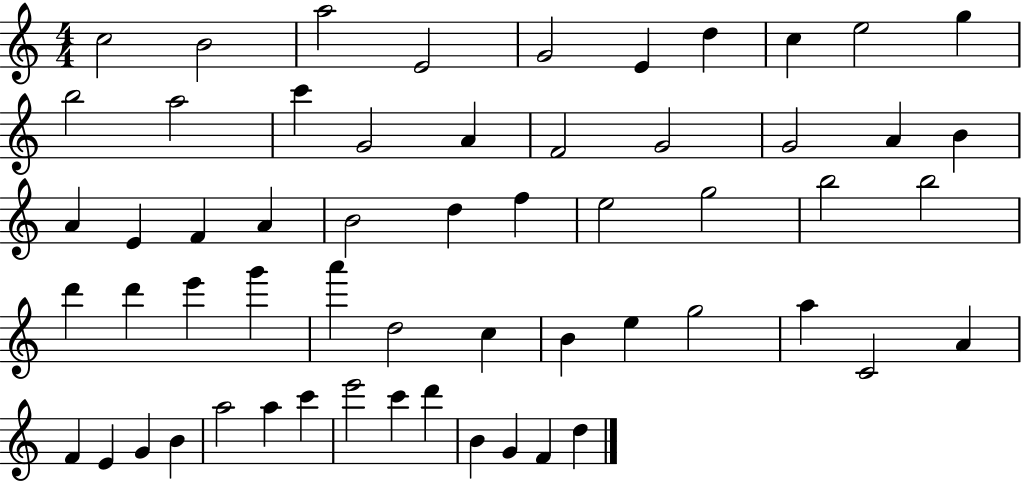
C5/h B4/h A5/h E4/h G4/h E4/q D5/q C5/q E5/h G5/q B5/h A5/h C6/q G4/h A4/q F4/h G4/h G4/h A4/q B4/q A4/q E4/q F4/q A4/q B4/h D5/q F5/q E5/h G5/h B5/h B5/h D6/q D6/q E6/q G6/q A6/q D5/h C5/q B4/q E5/q G5/h A5/q C4/h A4/q F4/q E4/q G4/q B4/q A5/h A5/q C6/q E6/h C6/q D6/q B4/q G4/q F4/q D5/q